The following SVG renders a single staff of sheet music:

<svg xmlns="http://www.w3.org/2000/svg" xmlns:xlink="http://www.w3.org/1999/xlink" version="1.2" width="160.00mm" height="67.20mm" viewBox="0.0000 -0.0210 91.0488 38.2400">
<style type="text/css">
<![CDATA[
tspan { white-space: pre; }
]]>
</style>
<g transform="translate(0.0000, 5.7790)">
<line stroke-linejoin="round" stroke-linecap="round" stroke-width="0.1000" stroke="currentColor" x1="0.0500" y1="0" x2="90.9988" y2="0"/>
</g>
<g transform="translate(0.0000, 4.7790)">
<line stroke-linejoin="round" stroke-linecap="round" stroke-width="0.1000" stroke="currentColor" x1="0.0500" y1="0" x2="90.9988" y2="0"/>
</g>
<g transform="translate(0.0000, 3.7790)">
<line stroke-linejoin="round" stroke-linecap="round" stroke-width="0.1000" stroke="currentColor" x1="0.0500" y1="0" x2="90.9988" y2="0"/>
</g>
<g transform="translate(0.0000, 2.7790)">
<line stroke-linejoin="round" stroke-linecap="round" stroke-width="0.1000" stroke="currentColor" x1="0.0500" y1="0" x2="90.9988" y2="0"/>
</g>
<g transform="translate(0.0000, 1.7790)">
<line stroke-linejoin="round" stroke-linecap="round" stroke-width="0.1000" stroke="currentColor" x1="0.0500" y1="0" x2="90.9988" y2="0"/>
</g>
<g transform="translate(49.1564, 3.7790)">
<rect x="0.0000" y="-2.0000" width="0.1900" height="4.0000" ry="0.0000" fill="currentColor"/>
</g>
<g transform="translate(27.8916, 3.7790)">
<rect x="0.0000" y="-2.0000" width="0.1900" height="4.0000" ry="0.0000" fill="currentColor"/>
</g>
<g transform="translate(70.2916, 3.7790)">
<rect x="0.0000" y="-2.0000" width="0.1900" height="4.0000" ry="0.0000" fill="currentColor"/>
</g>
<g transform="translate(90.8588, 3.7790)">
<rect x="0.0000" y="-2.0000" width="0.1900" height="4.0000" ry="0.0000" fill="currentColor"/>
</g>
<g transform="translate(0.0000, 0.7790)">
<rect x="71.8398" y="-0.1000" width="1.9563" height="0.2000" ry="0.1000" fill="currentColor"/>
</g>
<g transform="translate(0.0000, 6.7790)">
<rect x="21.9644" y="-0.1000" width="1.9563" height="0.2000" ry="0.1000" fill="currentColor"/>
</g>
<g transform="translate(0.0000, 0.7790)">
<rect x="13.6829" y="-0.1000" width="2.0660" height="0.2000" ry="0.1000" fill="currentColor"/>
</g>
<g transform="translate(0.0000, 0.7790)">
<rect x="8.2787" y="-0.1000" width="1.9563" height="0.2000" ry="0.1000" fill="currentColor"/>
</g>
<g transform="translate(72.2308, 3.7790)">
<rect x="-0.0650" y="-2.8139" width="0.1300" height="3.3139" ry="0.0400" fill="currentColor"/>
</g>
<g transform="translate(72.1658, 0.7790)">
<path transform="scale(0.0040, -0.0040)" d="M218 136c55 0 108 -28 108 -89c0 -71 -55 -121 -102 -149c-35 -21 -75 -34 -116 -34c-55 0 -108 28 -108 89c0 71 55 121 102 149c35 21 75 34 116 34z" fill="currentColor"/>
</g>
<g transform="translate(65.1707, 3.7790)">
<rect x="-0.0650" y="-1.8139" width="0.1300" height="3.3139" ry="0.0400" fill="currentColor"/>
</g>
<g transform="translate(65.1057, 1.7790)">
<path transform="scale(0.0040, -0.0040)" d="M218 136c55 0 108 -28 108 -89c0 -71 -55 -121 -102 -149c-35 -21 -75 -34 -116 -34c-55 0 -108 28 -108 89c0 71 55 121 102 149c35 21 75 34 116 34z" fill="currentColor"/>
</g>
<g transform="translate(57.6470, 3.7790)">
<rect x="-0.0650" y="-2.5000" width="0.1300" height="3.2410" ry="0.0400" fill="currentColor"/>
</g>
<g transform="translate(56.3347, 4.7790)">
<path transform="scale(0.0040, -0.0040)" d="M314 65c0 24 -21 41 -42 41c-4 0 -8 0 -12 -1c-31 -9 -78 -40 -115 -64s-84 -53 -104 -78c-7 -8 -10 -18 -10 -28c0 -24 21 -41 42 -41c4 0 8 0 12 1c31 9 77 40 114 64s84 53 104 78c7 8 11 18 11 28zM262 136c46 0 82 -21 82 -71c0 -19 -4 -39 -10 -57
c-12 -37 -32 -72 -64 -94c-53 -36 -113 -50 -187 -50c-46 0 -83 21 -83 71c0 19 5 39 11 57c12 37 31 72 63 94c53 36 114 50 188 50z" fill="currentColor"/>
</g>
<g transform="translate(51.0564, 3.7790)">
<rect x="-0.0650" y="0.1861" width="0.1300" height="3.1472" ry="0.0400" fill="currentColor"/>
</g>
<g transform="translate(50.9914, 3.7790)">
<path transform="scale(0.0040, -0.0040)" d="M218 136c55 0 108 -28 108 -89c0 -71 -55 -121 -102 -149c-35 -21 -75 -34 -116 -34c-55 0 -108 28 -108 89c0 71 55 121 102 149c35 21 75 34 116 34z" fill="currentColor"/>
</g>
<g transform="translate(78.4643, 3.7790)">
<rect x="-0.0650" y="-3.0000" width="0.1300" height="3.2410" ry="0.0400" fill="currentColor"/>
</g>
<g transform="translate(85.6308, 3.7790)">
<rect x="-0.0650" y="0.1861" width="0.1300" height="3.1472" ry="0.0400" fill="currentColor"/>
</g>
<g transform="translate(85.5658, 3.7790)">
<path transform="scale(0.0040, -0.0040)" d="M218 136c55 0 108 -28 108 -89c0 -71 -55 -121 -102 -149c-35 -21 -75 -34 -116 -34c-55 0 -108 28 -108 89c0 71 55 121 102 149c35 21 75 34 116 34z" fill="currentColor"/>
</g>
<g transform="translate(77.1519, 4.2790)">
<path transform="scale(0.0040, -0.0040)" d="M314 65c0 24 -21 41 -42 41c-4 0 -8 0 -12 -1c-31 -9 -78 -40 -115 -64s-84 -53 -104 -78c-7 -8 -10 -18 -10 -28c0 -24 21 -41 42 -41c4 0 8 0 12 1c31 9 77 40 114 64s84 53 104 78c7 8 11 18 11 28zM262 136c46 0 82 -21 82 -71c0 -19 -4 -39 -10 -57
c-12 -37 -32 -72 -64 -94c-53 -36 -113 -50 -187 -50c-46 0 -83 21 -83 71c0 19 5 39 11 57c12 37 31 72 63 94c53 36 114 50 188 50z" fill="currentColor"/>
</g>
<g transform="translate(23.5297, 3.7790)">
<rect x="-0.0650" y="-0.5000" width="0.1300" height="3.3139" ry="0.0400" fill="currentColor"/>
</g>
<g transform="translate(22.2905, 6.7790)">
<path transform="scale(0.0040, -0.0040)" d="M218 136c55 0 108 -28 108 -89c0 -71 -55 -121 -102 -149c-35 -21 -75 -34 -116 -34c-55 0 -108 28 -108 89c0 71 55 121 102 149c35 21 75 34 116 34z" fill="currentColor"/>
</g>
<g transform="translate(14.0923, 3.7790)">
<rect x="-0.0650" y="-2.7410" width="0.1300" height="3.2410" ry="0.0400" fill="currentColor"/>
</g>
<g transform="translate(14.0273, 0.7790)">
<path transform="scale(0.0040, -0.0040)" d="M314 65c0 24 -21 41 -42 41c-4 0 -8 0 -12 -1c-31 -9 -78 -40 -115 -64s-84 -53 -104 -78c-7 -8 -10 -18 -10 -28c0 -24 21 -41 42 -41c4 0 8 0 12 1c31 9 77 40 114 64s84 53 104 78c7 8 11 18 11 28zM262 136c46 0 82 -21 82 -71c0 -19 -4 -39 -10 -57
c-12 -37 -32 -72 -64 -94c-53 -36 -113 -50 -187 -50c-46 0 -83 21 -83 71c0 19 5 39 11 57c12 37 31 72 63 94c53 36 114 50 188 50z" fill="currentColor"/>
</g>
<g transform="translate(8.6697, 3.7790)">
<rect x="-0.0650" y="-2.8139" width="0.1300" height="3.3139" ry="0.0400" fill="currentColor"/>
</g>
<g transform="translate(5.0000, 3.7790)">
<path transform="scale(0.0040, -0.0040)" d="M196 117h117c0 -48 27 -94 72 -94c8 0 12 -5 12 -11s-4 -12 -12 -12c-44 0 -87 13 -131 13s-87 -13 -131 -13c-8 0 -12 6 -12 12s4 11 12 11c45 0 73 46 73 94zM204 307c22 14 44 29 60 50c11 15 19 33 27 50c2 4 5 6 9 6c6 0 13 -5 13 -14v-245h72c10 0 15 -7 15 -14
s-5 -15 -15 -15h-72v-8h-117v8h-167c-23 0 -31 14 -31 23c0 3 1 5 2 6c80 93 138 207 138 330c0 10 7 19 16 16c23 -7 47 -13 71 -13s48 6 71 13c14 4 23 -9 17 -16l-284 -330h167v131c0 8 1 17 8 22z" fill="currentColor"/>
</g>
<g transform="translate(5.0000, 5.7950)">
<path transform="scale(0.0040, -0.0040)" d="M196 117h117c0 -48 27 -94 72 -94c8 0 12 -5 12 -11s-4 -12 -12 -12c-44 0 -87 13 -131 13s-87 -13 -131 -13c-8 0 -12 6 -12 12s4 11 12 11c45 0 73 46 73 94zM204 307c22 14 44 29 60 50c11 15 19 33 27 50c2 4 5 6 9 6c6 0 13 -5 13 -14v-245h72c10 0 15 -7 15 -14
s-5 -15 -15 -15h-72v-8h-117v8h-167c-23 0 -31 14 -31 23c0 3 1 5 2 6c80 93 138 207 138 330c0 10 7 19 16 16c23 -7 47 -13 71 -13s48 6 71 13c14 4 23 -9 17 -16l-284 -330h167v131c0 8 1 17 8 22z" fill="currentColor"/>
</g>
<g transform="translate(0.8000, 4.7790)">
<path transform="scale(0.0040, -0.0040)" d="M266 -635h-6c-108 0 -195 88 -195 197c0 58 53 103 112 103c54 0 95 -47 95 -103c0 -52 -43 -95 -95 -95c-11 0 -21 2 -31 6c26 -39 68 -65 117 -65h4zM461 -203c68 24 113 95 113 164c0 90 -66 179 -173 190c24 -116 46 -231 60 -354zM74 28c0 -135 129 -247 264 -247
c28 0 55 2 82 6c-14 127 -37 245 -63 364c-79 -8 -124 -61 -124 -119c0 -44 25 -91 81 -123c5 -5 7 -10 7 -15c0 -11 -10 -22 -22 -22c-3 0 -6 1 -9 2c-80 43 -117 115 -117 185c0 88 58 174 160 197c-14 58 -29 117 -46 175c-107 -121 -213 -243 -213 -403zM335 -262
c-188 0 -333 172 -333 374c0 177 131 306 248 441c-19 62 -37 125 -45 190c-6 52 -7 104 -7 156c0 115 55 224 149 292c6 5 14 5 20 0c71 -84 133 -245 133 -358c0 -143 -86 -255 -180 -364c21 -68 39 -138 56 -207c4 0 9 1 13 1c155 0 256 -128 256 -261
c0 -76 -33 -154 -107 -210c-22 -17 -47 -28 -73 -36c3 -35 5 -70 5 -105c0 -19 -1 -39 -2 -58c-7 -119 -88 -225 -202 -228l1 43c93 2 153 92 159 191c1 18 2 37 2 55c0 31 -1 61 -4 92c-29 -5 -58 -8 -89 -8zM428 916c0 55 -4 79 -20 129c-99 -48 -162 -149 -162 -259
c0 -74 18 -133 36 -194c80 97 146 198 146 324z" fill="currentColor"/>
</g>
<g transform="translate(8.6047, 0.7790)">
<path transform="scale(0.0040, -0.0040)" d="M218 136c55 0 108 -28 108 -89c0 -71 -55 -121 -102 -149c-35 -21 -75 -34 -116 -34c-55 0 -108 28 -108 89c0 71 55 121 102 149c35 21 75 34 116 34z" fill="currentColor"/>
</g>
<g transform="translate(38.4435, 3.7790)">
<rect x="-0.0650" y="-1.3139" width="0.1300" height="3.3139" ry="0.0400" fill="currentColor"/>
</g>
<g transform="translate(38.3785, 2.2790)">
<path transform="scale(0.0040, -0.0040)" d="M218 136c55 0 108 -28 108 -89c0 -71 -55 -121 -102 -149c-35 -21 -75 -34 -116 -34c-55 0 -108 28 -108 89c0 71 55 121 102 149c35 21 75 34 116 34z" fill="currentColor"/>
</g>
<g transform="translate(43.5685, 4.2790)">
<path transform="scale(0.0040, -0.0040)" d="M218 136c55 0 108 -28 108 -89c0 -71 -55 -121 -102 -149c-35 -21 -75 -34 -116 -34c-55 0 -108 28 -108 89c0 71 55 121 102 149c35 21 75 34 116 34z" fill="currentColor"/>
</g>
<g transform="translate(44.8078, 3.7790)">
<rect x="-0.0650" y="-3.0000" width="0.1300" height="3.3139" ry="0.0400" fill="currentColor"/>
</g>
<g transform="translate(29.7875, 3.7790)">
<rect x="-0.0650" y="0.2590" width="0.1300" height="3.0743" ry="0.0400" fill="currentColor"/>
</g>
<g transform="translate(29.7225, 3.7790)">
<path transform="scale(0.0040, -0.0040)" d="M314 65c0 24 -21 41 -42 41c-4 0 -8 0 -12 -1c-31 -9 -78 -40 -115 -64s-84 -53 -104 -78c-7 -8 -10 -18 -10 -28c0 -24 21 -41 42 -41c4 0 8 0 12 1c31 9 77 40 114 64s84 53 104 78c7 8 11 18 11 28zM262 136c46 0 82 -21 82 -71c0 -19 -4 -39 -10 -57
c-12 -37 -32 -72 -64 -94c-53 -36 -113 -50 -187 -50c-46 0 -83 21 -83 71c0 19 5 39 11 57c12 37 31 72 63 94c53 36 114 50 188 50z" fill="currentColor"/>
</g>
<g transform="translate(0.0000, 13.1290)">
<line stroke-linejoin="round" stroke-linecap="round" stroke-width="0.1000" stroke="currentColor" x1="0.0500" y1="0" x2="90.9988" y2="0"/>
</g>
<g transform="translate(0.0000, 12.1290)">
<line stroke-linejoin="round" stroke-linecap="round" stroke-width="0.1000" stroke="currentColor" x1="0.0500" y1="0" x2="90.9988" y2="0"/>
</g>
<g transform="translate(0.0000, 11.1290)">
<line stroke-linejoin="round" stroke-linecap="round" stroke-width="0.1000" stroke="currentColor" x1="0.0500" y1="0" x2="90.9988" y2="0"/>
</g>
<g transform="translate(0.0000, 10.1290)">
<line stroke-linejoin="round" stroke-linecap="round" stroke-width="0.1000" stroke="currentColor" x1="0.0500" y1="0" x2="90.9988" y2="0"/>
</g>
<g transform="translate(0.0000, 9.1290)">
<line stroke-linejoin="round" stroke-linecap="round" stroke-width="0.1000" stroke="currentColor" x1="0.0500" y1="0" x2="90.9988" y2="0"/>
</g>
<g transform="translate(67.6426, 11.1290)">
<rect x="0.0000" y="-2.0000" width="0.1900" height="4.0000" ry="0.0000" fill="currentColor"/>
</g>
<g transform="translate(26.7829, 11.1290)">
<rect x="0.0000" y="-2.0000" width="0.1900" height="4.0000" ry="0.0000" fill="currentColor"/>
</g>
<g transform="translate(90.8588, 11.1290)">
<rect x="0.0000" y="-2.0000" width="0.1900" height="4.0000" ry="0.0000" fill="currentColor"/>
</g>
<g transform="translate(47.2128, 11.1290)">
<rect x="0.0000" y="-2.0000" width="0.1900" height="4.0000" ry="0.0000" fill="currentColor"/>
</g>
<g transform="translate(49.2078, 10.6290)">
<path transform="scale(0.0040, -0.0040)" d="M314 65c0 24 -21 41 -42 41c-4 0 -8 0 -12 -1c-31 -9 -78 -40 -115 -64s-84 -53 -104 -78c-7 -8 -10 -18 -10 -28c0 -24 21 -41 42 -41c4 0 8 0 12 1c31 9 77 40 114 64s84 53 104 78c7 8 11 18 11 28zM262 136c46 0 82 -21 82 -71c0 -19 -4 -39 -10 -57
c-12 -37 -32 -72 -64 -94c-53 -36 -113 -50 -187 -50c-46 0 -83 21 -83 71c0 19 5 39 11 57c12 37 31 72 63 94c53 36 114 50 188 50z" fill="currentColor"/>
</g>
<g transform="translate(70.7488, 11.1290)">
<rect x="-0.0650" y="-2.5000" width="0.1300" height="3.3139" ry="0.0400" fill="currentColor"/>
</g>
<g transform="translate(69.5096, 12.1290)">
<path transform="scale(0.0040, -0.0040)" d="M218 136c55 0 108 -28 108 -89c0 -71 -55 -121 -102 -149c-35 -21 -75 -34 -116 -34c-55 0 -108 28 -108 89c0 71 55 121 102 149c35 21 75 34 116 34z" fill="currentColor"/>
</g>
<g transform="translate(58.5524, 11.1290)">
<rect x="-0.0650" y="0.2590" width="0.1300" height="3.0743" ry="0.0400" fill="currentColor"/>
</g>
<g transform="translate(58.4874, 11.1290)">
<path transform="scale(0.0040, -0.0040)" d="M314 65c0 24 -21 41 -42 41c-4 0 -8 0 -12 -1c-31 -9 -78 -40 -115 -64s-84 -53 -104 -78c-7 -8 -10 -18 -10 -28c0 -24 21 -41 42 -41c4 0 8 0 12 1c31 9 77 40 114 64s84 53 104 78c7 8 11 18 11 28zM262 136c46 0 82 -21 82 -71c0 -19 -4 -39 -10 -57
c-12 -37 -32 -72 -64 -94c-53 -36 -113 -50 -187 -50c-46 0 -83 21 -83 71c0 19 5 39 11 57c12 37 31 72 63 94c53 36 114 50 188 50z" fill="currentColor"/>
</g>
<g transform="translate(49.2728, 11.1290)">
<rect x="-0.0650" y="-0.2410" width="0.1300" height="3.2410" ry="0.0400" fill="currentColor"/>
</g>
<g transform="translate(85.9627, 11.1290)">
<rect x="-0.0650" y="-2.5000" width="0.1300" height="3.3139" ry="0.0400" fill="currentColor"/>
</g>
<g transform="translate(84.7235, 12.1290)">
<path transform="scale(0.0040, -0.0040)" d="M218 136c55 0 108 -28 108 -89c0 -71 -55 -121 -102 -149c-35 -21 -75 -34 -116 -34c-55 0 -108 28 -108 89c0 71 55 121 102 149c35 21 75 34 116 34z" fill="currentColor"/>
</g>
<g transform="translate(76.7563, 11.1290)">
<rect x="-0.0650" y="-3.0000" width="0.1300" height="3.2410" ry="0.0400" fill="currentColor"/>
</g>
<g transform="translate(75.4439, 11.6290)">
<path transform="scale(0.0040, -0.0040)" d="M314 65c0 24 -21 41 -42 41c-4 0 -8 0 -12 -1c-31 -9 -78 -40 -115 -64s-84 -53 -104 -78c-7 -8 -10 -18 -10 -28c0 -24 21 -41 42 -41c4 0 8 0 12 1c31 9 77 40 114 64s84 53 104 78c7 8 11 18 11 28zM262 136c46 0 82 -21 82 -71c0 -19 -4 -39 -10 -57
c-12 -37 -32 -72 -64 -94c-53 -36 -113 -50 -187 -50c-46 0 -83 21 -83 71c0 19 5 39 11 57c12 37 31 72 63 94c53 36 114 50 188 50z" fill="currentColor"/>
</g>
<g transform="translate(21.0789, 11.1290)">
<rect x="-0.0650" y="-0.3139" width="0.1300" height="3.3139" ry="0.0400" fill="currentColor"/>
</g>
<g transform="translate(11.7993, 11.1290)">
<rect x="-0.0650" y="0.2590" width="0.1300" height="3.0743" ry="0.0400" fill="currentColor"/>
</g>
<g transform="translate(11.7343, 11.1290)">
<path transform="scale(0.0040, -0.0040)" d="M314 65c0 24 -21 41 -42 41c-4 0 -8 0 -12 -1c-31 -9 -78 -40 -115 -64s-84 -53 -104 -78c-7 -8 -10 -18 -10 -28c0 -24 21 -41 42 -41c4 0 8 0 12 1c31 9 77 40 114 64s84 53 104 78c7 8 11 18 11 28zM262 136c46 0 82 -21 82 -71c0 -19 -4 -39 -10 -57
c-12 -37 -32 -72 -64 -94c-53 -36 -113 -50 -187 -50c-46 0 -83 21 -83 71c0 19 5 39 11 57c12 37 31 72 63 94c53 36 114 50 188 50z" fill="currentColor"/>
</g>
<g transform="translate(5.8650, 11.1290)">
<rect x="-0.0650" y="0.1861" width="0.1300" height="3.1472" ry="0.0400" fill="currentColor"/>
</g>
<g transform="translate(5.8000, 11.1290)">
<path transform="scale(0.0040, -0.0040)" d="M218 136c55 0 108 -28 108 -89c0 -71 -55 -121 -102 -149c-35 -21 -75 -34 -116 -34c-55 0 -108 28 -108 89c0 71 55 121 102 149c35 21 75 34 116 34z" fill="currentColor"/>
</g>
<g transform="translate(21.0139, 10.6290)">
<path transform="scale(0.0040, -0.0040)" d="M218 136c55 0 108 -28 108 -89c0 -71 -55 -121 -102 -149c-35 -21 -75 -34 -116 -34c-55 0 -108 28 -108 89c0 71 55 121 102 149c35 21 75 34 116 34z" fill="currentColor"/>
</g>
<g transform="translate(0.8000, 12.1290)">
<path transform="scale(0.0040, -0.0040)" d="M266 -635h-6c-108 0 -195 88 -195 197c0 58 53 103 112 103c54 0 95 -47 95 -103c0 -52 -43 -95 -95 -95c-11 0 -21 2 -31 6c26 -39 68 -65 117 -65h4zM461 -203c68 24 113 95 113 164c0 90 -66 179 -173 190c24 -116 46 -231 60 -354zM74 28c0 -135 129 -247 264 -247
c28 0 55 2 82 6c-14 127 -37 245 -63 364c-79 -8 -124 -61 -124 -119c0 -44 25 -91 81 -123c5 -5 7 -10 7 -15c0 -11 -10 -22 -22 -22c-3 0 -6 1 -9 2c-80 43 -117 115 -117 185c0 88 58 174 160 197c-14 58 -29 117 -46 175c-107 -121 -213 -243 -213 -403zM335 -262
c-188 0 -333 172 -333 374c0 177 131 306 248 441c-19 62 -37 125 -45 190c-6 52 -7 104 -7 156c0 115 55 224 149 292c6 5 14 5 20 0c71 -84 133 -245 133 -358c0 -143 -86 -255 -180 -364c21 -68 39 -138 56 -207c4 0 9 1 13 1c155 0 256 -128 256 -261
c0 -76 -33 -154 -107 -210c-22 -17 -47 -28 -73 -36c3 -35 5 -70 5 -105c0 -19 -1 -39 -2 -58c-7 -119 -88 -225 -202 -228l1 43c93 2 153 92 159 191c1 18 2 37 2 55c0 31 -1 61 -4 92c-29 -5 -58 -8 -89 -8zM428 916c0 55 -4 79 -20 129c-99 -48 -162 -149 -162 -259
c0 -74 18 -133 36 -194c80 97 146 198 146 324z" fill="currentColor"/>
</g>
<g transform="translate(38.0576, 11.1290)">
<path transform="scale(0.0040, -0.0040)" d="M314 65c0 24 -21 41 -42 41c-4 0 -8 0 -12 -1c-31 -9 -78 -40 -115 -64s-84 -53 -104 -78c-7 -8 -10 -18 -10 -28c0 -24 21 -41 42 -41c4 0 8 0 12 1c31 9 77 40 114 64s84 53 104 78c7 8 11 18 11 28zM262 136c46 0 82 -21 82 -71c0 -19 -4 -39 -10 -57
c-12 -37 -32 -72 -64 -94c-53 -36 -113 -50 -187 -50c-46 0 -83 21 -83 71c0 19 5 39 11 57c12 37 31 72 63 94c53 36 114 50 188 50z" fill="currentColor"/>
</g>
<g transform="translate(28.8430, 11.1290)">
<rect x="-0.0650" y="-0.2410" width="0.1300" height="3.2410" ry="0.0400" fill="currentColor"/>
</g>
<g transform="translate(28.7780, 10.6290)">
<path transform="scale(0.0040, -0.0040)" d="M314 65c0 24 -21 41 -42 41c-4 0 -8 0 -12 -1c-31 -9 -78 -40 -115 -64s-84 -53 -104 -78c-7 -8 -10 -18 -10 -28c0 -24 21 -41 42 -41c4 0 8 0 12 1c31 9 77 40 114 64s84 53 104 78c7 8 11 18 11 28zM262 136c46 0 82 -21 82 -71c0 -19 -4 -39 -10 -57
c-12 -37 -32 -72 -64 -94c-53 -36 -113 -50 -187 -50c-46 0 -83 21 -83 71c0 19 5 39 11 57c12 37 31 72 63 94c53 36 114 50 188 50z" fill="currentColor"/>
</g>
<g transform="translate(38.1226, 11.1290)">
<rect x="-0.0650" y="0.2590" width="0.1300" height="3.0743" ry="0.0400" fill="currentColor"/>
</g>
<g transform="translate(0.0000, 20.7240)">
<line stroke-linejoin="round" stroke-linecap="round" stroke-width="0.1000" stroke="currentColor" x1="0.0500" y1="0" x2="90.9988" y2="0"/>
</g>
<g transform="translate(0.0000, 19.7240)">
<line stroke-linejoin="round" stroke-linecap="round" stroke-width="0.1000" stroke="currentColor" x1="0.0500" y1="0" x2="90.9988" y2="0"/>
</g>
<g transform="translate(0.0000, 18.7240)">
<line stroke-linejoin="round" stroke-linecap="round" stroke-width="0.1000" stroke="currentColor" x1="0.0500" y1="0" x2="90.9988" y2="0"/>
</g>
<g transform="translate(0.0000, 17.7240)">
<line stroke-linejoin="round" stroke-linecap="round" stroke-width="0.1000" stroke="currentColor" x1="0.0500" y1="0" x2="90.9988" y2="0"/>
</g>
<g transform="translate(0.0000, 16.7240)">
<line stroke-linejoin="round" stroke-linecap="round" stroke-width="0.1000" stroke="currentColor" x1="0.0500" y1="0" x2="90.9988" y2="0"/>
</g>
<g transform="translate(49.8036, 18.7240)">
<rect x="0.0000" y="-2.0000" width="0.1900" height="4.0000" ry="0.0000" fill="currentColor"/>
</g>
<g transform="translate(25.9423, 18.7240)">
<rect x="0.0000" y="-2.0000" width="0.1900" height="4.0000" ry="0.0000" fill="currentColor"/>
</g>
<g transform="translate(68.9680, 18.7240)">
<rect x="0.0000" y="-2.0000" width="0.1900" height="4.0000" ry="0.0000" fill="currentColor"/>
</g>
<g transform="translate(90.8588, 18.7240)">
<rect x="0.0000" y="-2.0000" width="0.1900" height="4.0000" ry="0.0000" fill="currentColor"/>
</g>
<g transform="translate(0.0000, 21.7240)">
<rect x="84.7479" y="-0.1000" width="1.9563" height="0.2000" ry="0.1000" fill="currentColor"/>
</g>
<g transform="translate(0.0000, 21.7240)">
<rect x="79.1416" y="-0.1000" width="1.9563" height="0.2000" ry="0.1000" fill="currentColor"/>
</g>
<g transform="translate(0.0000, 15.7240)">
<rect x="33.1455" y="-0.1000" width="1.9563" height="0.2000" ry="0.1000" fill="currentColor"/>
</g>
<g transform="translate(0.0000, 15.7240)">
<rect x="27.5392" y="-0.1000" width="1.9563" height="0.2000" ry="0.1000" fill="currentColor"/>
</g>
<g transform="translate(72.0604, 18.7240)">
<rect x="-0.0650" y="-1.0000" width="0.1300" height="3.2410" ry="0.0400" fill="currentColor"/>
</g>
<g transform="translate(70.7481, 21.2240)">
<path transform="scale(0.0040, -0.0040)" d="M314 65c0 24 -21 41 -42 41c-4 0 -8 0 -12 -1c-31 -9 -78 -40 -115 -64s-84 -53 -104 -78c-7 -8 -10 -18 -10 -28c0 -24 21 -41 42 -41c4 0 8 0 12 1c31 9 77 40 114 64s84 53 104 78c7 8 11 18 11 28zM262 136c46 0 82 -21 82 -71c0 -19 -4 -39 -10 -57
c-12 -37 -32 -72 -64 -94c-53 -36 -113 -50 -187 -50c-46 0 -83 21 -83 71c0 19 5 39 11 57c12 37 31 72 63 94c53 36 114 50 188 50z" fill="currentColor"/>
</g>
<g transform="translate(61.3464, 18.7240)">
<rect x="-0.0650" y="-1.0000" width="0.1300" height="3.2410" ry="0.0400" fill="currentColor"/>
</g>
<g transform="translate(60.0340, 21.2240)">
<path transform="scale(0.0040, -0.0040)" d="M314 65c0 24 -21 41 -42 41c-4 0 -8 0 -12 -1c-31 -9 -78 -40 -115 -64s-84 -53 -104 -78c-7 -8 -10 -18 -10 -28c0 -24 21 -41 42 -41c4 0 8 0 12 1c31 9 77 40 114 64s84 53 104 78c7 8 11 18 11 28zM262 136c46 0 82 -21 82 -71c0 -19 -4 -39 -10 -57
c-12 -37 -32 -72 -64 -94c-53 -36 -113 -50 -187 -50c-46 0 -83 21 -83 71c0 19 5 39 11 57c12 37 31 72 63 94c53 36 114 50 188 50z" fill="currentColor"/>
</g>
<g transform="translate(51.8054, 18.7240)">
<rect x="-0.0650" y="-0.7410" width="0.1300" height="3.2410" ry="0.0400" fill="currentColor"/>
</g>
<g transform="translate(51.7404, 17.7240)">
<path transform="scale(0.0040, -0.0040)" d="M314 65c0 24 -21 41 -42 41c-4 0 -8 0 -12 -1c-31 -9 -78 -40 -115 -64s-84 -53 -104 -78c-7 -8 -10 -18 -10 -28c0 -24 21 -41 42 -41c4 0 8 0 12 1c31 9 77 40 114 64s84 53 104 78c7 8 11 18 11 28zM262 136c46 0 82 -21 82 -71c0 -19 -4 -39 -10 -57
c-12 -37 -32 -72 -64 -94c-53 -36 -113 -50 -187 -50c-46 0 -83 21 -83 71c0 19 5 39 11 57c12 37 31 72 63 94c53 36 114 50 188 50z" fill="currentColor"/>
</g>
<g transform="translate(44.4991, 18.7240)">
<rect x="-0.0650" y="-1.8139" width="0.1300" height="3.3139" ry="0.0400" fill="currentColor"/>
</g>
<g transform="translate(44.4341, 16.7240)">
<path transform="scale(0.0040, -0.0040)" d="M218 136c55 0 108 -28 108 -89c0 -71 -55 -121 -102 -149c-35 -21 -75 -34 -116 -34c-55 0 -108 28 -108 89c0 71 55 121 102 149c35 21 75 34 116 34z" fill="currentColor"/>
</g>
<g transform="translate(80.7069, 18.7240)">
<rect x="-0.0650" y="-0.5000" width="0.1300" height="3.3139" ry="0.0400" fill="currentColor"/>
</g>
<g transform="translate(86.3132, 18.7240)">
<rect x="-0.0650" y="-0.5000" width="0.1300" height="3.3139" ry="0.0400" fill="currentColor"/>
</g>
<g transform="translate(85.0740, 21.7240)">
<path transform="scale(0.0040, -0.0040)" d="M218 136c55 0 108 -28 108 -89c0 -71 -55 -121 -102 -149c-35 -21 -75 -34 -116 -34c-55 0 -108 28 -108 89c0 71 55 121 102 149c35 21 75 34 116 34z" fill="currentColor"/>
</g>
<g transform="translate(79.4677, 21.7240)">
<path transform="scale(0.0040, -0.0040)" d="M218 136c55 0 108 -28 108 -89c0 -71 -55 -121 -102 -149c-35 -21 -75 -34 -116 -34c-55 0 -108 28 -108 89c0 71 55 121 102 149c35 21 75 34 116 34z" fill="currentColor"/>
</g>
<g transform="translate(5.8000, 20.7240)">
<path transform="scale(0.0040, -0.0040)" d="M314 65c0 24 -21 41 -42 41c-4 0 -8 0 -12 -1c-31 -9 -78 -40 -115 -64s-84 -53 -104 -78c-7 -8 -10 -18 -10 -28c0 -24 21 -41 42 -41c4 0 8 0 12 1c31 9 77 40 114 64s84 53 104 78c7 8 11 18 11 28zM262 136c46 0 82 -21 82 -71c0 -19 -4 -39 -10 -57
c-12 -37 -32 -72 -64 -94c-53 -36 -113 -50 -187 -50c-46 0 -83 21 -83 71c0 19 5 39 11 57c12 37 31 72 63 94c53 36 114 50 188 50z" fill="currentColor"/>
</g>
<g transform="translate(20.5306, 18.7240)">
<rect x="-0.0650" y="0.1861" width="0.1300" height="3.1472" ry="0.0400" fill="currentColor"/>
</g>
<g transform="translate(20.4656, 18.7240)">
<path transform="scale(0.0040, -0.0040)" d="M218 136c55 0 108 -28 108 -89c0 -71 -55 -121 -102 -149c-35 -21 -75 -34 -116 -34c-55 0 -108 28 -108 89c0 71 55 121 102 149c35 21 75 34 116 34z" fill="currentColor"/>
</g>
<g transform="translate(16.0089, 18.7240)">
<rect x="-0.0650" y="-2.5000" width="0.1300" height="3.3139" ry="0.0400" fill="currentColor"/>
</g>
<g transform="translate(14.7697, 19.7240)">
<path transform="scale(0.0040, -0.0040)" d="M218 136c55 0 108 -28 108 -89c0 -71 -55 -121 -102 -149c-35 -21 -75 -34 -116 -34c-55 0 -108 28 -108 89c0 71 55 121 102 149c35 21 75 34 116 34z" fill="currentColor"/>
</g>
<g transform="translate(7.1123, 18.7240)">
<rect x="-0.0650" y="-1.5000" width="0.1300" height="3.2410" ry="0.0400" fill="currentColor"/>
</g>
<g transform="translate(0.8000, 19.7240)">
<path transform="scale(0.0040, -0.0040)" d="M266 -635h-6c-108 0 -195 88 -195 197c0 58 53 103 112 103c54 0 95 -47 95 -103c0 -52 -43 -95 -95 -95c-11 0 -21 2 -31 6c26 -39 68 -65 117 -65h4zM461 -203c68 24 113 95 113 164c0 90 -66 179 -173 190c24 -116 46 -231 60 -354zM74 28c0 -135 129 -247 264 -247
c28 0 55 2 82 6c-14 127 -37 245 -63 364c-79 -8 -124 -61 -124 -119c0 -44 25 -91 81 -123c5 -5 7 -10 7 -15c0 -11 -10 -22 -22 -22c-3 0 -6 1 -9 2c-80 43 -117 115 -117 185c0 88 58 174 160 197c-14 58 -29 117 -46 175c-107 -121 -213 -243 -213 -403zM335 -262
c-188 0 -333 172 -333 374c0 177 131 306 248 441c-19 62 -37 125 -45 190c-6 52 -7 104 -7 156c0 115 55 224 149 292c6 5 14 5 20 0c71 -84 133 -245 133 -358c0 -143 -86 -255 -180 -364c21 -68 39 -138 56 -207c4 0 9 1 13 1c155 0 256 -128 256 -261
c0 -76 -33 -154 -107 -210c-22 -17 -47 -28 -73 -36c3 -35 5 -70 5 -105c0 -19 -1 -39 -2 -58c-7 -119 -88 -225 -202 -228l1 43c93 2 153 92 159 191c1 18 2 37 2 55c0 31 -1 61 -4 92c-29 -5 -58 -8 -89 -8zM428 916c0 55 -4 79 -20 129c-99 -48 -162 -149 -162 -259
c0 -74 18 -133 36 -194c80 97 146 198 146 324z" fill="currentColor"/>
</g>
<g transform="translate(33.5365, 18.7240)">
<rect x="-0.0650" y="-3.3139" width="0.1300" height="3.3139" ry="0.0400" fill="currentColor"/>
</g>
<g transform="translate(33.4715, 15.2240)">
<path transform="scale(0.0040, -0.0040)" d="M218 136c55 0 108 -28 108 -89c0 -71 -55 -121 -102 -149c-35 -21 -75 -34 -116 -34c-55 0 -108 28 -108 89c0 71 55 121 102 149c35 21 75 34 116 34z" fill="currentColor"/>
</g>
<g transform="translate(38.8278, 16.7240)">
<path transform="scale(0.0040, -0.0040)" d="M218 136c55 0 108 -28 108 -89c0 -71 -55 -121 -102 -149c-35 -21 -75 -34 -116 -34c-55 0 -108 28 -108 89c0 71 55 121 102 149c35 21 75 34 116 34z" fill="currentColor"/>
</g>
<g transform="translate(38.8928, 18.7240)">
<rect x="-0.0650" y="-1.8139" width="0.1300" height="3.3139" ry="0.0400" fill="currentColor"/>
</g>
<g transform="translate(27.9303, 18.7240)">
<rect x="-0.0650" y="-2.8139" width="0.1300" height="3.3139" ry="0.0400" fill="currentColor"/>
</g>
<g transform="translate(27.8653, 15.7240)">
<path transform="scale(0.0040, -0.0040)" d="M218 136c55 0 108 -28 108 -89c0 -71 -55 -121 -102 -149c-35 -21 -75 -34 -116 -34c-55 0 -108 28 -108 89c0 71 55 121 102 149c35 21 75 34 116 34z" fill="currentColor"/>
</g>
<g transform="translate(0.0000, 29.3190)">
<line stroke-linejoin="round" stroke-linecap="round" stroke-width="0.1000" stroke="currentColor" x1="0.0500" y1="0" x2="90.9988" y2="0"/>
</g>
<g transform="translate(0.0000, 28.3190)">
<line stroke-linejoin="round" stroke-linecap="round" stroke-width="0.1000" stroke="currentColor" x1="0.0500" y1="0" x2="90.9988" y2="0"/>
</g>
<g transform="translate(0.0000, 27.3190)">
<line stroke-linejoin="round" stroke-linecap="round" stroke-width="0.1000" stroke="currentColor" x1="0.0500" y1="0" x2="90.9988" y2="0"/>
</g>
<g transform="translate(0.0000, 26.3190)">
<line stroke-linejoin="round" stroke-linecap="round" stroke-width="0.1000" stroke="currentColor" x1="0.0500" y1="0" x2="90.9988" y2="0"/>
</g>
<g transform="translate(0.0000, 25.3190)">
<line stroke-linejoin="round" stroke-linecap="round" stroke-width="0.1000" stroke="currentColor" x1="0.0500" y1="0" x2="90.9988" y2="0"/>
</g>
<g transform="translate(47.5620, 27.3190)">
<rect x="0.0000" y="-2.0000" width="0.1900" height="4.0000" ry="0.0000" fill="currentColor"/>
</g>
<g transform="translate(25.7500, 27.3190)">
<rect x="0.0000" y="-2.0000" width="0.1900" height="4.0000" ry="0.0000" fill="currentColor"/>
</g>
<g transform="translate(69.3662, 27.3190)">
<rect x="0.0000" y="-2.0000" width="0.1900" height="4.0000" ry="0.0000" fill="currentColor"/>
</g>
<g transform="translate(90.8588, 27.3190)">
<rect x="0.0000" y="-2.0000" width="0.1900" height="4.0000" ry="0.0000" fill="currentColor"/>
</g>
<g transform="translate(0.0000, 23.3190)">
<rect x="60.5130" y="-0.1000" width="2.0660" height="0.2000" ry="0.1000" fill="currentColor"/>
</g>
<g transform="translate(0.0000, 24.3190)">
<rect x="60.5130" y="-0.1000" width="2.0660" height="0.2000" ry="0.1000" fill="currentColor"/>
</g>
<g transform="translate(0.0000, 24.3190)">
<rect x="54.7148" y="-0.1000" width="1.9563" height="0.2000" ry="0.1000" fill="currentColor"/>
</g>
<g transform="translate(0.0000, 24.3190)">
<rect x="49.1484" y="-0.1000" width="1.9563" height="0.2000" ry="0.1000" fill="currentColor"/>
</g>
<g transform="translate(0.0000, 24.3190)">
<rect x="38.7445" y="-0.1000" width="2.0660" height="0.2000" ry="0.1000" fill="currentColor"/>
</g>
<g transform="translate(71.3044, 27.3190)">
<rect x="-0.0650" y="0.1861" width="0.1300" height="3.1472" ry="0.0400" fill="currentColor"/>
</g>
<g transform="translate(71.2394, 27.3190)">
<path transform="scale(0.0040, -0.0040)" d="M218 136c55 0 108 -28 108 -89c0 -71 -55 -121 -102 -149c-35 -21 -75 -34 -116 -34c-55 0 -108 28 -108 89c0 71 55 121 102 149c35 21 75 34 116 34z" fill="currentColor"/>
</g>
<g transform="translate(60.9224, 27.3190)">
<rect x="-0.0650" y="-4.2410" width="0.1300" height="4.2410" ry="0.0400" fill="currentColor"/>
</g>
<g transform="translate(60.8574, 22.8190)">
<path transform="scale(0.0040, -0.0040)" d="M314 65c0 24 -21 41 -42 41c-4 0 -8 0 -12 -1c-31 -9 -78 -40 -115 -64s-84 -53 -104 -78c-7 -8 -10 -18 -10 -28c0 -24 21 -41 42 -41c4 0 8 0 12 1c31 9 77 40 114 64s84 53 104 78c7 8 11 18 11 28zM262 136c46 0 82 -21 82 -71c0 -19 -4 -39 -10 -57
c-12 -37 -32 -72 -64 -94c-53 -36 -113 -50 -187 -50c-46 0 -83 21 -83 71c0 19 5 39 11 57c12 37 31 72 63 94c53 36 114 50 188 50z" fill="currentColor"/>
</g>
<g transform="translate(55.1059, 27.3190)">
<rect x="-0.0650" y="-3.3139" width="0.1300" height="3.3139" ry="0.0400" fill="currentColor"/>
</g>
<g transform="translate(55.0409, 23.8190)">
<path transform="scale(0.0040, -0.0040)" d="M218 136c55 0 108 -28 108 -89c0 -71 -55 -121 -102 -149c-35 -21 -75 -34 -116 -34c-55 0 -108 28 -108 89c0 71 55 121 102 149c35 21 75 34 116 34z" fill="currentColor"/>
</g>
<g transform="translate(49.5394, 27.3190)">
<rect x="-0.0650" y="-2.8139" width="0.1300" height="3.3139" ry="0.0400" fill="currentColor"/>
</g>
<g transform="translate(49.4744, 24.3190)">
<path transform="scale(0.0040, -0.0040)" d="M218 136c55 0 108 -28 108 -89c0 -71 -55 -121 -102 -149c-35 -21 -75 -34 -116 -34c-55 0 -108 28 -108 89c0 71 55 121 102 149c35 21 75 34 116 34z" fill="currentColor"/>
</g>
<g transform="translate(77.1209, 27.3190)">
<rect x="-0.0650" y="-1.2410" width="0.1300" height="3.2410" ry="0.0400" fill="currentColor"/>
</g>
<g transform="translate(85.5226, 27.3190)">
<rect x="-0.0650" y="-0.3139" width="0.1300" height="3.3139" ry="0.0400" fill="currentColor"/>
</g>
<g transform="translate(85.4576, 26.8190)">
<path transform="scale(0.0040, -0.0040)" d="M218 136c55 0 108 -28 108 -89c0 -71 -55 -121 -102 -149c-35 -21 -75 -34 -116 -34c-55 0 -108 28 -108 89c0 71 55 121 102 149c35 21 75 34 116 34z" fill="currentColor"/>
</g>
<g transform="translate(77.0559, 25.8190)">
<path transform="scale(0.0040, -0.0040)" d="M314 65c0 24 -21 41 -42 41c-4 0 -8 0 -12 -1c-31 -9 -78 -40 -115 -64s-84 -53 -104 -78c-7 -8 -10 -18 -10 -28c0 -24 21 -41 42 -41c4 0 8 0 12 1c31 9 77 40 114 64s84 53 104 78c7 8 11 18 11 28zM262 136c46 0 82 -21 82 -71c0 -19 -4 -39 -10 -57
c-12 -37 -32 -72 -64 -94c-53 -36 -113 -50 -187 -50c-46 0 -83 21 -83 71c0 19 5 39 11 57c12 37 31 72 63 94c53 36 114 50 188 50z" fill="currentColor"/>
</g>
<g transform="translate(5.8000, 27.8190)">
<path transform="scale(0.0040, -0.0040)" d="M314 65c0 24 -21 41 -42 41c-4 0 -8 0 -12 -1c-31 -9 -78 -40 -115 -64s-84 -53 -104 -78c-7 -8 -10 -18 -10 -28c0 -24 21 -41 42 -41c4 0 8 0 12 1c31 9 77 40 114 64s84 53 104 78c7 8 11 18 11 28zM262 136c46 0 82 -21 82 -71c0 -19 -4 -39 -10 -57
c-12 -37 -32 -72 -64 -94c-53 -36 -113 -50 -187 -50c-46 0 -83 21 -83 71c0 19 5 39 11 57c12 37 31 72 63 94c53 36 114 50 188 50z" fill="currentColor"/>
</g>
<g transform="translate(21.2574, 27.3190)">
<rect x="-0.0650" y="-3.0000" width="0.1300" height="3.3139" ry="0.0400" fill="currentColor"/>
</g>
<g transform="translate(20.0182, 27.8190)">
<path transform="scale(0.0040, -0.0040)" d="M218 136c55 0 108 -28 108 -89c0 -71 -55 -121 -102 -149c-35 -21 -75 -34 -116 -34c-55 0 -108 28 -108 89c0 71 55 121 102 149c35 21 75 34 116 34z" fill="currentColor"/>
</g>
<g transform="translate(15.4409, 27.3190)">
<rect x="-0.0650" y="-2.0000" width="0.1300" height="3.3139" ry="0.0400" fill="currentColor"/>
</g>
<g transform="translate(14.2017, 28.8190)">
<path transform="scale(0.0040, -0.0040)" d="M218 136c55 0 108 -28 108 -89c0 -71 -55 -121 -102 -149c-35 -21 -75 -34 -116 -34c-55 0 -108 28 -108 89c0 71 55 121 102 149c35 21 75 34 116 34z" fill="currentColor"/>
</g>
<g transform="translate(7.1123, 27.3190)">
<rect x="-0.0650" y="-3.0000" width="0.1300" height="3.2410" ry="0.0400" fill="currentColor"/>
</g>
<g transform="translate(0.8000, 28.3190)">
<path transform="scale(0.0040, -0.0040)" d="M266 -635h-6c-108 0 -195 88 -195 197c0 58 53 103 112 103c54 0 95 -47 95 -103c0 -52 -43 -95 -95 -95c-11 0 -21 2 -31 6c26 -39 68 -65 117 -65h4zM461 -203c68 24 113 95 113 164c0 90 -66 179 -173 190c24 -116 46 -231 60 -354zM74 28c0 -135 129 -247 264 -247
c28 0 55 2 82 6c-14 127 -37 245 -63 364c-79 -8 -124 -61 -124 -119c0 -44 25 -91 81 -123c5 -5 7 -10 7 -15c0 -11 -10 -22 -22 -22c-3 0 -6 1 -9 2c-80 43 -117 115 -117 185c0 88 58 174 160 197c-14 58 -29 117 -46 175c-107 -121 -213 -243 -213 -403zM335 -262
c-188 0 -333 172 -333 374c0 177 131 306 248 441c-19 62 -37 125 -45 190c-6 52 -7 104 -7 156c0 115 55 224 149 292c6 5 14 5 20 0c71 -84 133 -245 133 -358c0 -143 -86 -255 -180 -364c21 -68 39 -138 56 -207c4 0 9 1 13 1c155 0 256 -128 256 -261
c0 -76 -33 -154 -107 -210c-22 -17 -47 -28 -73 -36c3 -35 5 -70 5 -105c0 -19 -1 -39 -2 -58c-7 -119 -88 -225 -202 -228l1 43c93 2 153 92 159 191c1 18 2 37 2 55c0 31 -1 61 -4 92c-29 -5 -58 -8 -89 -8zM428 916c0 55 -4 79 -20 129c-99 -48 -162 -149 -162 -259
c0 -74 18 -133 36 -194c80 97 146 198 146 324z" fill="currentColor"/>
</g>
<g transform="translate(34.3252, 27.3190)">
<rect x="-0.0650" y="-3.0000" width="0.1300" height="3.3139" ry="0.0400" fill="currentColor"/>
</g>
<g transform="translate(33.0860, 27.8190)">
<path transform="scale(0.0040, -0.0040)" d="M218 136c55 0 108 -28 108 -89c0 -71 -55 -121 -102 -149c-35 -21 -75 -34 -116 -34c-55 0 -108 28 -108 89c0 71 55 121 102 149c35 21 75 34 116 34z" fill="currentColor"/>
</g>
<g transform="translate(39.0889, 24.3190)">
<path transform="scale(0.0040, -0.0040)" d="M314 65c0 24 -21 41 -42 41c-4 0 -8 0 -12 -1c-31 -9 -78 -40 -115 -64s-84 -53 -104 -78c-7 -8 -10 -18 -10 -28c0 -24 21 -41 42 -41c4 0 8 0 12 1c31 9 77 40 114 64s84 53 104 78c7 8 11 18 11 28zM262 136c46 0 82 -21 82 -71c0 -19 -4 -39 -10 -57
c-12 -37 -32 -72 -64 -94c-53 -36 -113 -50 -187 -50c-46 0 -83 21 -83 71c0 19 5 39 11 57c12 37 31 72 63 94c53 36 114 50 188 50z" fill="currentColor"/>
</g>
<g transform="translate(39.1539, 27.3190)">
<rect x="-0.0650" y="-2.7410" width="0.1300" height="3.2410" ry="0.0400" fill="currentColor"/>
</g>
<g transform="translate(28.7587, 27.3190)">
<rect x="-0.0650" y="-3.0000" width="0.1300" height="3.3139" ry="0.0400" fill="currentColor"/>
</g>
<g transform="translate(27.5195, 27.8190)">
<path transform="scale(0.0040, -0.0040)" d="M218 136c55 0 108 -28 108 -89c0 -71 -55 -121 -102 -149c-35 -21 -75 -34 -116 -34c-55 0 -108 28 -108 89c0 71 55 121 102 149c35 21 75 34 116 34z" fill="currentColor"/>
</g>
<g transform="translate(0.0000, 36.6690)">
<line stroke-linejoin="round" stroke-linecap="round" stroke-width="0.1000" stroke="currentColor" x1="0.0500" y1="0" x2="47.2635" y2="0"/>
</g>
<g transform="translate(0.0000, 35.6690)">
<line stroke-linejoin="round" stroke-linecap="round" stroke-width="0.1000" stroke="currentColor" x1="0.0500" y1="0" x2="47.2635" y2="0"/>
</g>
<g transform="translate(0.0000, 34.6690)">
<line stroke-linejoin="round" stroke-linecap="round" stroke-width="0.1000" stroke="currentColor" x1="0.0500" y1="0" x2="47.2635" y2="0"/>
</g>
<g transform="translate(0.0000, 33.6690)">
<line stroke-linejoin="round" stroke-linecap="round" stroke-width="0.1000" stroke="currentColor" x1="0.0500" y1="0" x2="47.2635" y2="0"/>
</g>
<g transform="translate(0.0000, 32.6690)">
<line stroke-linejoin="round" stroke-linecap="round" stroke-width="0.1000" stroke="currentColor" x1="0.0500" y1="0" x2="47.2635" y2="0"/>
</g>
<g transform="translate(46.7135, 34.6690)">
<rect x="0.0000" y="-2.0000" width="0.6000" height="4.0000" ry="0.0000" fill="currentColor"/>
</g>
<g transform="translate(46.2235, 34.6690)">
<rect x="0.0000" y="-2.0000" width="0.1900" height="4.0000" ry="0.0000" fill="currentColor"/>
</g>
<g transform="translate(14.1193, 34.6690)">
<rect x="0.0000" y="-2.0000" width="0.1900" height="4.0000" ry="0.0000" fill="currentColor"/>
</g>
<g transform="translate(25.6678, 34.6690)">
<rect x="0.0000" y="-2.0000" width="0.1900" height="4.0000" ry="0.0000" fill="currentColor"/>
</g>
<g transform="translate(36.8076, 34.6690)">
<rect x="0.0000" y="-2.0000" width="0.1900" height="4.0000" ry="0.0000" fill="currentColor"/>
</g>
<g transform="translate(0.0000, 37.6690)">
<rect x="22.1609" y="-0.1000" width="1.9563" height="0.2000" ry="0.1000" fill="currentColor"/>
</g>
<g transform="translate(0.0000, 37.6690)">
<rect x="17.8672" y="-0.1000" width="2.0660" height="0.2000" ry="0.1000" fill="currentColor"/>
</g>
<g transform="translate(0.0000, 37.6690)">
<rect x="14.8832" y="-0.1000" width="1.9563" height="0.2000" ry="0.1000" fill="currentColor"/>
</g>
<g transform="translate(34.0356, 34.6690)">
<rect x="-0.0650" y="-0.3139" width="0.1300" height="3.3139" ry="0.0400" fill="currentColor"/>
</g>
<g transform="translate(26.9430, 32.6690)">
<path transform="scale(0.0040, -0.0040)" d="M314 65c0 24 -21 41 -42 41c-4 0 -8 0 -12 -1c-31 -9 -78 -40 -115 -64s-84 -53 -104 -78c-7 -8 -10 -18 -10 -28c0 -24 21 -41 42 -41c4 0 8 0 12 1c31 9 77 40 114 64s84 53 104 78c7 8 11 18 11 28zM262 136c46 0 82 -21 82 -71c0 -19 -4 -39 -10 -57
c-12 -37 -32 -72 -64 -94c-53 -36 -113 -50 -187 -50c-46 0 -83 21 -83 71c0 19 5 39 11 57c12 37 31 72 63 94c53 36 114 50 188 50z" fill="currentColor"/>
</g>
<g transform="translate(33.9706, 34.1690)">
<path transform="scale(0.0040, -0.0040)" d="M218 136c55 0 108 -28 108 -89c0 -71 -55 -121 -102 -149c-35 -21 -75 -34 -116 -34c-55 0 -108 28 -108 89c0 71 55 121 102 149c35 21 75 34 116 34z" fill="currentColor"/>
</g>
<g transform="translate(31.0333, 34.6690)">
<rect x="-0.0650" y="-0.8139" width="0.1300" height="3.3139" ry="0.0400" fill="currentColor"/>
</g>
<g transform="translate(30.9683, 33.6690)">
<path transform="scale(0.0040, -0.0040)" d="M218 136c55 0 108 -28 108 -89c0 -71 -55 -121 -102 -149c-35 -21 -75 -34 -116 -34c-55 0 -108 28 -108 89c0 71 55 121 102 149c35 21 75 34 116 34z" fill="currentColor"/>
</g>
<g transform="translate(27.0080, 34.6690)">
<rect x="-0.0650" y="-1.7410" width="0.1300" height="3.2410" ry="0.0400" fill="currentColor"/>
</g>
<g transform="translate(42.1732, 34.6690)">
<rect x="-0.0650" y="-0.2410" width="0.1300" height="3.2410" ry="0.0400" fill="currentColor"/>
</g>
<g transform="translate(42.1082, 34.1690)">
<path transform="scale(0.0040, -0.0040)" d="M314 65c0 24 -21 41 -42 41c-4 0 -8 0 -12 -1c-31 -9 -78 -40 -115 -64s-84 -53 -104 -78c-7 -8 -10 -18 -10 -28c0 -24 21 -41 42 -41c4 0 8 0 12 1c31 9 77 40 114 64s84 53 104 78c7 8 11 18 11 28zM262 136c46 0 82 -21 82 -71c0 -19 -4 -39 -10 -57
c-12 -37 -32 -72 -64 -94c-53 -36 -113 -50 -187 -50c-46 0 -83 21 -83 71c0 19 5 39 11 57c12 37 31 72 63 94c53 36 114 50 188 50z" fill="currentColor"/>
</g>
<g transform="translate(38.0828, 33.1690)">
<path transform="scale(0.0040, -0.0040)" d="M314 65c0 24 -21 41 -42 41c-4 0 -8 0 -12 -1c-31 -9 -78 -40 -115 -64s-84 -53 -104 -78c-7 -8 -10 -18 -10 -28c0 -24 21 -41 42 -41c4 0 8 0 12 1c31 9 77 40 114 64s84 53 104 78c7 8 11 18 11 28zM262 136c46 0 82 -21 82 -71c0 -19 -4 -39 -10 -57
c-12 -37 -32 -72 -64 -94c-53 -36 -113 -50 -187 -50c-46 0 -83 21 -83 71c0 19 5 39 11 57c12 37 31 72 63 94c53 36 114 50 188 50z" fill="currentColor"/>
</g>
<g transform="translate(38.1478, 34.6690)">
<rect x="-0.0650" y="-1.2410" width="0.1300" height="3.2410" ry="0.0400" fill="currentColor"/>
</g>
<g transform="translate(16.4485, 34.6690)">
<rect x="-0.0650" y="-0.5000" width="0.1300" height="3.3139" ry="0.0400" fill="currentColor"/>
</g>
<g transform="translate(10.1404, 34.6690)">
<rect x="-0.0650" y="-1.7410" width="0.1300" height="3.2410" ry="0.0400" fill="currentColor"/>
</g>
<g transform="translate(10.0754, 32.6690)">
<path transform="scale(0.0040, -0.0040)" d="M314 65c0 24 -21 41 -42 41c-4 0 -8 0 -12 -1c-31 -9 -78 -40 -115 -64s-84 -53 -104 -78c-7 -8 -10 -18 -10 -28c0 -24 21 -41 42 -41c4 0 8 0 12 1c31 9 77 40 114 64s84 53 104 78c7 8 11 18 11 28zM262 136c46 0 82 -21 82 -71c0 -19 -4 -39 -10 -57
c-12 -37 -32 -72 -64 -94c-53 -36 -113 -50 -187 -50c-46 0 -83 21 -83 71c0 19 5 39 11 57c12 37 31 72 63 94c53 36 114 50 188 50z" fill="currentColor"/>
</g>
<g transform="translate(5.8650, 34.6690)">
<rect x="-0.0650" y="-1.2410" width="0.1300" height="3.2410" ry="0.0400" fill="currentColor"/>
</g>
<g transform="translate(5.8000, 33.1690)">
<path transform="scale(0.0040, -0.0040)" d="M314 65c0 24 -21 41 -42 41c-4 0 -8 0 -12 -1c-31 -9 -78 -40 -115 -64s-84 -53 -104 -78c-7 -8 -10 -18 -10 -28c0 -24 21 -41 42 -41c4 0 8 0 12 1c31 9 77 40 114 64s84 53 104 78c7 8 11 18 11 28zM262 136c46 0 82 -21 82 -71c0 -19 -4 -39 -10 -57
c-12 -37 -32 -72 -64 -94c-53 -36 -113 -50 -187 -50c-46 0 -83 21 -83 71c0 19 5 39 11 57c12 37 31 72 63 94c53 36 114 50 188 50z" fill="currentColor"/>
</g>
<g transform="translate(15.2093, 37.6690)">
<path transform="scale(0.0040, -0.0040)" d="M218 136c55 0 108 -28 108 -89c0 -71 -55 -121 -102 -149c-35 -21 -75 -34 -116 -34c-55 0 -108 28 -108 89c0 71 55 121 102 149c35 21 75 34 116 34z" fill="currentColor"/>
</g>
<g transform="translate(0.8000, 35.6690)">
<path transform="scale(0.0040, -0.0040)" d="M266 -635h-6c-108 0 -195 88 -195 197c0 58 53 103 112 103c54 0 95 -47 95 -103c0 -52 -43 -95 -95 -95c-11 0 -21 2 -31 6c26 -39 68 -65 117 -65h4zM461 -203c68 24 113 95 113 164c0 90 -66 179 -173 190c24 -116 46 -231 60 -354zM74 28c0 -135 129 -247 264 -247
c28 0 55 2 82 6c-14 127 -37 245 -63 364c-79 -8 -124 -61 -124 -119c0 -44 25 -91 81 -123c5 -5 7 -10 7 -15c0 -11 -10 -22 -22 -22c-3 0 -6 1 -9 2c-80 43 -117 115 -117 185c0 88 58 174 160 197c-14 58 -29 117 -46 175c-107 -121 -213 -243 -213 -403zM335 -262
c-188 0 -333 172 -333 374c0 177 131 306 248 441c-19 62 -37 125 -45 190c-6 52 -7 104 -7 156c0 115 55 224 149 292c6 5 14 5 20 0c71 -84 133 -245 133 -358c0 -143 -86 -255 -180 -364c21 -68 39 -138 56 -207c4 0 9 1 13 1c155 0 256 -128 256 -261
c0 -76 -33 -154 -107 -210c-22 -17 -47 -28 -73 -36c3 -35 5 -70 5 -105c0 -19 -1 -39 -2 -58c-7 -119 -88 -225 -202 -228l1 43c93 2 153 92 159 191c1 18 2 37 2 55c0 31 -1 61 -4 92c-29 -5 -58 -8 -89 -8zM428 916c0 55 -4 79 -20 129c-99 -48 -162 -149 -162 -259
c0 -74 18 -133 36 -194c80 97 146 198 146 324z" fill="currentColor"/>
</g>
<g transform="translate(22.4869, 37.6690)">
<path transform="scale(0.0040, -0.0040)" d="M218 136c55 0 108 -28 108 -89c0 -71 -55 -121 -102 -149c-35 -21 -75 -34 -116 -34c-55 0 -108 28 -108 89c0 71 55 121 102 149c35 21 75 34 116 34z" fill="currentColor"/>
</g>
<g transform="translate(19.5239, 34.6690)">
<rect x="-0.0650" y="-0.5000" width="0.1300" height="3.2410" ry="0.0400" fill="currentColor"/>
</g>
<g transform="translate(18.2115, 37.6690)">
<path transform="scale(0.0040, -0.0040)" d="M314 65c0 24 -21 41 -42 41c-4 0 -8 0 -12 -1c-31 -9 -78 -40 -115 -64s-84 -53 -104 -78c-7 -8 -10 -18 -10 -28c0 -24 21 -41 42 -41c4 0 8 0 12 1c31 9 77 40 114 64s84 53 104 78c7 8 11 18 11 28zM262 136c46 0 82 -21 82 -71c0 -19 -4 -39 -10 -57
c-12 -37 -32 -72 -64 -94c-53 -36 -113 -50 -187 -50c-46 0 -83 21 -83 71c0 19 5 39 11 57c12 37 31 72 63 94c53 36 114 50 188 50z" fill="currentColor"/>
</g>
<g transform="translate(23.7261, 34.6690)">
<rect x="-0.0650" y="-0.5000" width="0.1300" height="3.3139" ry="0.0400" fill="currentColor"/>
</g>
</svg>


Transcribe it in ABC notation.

X:1
T:
M:4/4
L:1/8
K:C
a2 a4 C2 | B4 e2 A2 | B2 G4 f2 | a2 A4 B2 |
B2 B4 c2 | c4 B4 | c4 B4 | G2 A4 G2 |
E4 G2 B2 | a2 b2 f2 f2 | d4 D4 | D4 C2 C2 |
A4 F2 A2 | A2 A2 a4 | a2 b2 d'4 | B2 e4 c2 |
e4 f4 | C2 C4 C2 | f4 d2 c2 | e4 c4 |]